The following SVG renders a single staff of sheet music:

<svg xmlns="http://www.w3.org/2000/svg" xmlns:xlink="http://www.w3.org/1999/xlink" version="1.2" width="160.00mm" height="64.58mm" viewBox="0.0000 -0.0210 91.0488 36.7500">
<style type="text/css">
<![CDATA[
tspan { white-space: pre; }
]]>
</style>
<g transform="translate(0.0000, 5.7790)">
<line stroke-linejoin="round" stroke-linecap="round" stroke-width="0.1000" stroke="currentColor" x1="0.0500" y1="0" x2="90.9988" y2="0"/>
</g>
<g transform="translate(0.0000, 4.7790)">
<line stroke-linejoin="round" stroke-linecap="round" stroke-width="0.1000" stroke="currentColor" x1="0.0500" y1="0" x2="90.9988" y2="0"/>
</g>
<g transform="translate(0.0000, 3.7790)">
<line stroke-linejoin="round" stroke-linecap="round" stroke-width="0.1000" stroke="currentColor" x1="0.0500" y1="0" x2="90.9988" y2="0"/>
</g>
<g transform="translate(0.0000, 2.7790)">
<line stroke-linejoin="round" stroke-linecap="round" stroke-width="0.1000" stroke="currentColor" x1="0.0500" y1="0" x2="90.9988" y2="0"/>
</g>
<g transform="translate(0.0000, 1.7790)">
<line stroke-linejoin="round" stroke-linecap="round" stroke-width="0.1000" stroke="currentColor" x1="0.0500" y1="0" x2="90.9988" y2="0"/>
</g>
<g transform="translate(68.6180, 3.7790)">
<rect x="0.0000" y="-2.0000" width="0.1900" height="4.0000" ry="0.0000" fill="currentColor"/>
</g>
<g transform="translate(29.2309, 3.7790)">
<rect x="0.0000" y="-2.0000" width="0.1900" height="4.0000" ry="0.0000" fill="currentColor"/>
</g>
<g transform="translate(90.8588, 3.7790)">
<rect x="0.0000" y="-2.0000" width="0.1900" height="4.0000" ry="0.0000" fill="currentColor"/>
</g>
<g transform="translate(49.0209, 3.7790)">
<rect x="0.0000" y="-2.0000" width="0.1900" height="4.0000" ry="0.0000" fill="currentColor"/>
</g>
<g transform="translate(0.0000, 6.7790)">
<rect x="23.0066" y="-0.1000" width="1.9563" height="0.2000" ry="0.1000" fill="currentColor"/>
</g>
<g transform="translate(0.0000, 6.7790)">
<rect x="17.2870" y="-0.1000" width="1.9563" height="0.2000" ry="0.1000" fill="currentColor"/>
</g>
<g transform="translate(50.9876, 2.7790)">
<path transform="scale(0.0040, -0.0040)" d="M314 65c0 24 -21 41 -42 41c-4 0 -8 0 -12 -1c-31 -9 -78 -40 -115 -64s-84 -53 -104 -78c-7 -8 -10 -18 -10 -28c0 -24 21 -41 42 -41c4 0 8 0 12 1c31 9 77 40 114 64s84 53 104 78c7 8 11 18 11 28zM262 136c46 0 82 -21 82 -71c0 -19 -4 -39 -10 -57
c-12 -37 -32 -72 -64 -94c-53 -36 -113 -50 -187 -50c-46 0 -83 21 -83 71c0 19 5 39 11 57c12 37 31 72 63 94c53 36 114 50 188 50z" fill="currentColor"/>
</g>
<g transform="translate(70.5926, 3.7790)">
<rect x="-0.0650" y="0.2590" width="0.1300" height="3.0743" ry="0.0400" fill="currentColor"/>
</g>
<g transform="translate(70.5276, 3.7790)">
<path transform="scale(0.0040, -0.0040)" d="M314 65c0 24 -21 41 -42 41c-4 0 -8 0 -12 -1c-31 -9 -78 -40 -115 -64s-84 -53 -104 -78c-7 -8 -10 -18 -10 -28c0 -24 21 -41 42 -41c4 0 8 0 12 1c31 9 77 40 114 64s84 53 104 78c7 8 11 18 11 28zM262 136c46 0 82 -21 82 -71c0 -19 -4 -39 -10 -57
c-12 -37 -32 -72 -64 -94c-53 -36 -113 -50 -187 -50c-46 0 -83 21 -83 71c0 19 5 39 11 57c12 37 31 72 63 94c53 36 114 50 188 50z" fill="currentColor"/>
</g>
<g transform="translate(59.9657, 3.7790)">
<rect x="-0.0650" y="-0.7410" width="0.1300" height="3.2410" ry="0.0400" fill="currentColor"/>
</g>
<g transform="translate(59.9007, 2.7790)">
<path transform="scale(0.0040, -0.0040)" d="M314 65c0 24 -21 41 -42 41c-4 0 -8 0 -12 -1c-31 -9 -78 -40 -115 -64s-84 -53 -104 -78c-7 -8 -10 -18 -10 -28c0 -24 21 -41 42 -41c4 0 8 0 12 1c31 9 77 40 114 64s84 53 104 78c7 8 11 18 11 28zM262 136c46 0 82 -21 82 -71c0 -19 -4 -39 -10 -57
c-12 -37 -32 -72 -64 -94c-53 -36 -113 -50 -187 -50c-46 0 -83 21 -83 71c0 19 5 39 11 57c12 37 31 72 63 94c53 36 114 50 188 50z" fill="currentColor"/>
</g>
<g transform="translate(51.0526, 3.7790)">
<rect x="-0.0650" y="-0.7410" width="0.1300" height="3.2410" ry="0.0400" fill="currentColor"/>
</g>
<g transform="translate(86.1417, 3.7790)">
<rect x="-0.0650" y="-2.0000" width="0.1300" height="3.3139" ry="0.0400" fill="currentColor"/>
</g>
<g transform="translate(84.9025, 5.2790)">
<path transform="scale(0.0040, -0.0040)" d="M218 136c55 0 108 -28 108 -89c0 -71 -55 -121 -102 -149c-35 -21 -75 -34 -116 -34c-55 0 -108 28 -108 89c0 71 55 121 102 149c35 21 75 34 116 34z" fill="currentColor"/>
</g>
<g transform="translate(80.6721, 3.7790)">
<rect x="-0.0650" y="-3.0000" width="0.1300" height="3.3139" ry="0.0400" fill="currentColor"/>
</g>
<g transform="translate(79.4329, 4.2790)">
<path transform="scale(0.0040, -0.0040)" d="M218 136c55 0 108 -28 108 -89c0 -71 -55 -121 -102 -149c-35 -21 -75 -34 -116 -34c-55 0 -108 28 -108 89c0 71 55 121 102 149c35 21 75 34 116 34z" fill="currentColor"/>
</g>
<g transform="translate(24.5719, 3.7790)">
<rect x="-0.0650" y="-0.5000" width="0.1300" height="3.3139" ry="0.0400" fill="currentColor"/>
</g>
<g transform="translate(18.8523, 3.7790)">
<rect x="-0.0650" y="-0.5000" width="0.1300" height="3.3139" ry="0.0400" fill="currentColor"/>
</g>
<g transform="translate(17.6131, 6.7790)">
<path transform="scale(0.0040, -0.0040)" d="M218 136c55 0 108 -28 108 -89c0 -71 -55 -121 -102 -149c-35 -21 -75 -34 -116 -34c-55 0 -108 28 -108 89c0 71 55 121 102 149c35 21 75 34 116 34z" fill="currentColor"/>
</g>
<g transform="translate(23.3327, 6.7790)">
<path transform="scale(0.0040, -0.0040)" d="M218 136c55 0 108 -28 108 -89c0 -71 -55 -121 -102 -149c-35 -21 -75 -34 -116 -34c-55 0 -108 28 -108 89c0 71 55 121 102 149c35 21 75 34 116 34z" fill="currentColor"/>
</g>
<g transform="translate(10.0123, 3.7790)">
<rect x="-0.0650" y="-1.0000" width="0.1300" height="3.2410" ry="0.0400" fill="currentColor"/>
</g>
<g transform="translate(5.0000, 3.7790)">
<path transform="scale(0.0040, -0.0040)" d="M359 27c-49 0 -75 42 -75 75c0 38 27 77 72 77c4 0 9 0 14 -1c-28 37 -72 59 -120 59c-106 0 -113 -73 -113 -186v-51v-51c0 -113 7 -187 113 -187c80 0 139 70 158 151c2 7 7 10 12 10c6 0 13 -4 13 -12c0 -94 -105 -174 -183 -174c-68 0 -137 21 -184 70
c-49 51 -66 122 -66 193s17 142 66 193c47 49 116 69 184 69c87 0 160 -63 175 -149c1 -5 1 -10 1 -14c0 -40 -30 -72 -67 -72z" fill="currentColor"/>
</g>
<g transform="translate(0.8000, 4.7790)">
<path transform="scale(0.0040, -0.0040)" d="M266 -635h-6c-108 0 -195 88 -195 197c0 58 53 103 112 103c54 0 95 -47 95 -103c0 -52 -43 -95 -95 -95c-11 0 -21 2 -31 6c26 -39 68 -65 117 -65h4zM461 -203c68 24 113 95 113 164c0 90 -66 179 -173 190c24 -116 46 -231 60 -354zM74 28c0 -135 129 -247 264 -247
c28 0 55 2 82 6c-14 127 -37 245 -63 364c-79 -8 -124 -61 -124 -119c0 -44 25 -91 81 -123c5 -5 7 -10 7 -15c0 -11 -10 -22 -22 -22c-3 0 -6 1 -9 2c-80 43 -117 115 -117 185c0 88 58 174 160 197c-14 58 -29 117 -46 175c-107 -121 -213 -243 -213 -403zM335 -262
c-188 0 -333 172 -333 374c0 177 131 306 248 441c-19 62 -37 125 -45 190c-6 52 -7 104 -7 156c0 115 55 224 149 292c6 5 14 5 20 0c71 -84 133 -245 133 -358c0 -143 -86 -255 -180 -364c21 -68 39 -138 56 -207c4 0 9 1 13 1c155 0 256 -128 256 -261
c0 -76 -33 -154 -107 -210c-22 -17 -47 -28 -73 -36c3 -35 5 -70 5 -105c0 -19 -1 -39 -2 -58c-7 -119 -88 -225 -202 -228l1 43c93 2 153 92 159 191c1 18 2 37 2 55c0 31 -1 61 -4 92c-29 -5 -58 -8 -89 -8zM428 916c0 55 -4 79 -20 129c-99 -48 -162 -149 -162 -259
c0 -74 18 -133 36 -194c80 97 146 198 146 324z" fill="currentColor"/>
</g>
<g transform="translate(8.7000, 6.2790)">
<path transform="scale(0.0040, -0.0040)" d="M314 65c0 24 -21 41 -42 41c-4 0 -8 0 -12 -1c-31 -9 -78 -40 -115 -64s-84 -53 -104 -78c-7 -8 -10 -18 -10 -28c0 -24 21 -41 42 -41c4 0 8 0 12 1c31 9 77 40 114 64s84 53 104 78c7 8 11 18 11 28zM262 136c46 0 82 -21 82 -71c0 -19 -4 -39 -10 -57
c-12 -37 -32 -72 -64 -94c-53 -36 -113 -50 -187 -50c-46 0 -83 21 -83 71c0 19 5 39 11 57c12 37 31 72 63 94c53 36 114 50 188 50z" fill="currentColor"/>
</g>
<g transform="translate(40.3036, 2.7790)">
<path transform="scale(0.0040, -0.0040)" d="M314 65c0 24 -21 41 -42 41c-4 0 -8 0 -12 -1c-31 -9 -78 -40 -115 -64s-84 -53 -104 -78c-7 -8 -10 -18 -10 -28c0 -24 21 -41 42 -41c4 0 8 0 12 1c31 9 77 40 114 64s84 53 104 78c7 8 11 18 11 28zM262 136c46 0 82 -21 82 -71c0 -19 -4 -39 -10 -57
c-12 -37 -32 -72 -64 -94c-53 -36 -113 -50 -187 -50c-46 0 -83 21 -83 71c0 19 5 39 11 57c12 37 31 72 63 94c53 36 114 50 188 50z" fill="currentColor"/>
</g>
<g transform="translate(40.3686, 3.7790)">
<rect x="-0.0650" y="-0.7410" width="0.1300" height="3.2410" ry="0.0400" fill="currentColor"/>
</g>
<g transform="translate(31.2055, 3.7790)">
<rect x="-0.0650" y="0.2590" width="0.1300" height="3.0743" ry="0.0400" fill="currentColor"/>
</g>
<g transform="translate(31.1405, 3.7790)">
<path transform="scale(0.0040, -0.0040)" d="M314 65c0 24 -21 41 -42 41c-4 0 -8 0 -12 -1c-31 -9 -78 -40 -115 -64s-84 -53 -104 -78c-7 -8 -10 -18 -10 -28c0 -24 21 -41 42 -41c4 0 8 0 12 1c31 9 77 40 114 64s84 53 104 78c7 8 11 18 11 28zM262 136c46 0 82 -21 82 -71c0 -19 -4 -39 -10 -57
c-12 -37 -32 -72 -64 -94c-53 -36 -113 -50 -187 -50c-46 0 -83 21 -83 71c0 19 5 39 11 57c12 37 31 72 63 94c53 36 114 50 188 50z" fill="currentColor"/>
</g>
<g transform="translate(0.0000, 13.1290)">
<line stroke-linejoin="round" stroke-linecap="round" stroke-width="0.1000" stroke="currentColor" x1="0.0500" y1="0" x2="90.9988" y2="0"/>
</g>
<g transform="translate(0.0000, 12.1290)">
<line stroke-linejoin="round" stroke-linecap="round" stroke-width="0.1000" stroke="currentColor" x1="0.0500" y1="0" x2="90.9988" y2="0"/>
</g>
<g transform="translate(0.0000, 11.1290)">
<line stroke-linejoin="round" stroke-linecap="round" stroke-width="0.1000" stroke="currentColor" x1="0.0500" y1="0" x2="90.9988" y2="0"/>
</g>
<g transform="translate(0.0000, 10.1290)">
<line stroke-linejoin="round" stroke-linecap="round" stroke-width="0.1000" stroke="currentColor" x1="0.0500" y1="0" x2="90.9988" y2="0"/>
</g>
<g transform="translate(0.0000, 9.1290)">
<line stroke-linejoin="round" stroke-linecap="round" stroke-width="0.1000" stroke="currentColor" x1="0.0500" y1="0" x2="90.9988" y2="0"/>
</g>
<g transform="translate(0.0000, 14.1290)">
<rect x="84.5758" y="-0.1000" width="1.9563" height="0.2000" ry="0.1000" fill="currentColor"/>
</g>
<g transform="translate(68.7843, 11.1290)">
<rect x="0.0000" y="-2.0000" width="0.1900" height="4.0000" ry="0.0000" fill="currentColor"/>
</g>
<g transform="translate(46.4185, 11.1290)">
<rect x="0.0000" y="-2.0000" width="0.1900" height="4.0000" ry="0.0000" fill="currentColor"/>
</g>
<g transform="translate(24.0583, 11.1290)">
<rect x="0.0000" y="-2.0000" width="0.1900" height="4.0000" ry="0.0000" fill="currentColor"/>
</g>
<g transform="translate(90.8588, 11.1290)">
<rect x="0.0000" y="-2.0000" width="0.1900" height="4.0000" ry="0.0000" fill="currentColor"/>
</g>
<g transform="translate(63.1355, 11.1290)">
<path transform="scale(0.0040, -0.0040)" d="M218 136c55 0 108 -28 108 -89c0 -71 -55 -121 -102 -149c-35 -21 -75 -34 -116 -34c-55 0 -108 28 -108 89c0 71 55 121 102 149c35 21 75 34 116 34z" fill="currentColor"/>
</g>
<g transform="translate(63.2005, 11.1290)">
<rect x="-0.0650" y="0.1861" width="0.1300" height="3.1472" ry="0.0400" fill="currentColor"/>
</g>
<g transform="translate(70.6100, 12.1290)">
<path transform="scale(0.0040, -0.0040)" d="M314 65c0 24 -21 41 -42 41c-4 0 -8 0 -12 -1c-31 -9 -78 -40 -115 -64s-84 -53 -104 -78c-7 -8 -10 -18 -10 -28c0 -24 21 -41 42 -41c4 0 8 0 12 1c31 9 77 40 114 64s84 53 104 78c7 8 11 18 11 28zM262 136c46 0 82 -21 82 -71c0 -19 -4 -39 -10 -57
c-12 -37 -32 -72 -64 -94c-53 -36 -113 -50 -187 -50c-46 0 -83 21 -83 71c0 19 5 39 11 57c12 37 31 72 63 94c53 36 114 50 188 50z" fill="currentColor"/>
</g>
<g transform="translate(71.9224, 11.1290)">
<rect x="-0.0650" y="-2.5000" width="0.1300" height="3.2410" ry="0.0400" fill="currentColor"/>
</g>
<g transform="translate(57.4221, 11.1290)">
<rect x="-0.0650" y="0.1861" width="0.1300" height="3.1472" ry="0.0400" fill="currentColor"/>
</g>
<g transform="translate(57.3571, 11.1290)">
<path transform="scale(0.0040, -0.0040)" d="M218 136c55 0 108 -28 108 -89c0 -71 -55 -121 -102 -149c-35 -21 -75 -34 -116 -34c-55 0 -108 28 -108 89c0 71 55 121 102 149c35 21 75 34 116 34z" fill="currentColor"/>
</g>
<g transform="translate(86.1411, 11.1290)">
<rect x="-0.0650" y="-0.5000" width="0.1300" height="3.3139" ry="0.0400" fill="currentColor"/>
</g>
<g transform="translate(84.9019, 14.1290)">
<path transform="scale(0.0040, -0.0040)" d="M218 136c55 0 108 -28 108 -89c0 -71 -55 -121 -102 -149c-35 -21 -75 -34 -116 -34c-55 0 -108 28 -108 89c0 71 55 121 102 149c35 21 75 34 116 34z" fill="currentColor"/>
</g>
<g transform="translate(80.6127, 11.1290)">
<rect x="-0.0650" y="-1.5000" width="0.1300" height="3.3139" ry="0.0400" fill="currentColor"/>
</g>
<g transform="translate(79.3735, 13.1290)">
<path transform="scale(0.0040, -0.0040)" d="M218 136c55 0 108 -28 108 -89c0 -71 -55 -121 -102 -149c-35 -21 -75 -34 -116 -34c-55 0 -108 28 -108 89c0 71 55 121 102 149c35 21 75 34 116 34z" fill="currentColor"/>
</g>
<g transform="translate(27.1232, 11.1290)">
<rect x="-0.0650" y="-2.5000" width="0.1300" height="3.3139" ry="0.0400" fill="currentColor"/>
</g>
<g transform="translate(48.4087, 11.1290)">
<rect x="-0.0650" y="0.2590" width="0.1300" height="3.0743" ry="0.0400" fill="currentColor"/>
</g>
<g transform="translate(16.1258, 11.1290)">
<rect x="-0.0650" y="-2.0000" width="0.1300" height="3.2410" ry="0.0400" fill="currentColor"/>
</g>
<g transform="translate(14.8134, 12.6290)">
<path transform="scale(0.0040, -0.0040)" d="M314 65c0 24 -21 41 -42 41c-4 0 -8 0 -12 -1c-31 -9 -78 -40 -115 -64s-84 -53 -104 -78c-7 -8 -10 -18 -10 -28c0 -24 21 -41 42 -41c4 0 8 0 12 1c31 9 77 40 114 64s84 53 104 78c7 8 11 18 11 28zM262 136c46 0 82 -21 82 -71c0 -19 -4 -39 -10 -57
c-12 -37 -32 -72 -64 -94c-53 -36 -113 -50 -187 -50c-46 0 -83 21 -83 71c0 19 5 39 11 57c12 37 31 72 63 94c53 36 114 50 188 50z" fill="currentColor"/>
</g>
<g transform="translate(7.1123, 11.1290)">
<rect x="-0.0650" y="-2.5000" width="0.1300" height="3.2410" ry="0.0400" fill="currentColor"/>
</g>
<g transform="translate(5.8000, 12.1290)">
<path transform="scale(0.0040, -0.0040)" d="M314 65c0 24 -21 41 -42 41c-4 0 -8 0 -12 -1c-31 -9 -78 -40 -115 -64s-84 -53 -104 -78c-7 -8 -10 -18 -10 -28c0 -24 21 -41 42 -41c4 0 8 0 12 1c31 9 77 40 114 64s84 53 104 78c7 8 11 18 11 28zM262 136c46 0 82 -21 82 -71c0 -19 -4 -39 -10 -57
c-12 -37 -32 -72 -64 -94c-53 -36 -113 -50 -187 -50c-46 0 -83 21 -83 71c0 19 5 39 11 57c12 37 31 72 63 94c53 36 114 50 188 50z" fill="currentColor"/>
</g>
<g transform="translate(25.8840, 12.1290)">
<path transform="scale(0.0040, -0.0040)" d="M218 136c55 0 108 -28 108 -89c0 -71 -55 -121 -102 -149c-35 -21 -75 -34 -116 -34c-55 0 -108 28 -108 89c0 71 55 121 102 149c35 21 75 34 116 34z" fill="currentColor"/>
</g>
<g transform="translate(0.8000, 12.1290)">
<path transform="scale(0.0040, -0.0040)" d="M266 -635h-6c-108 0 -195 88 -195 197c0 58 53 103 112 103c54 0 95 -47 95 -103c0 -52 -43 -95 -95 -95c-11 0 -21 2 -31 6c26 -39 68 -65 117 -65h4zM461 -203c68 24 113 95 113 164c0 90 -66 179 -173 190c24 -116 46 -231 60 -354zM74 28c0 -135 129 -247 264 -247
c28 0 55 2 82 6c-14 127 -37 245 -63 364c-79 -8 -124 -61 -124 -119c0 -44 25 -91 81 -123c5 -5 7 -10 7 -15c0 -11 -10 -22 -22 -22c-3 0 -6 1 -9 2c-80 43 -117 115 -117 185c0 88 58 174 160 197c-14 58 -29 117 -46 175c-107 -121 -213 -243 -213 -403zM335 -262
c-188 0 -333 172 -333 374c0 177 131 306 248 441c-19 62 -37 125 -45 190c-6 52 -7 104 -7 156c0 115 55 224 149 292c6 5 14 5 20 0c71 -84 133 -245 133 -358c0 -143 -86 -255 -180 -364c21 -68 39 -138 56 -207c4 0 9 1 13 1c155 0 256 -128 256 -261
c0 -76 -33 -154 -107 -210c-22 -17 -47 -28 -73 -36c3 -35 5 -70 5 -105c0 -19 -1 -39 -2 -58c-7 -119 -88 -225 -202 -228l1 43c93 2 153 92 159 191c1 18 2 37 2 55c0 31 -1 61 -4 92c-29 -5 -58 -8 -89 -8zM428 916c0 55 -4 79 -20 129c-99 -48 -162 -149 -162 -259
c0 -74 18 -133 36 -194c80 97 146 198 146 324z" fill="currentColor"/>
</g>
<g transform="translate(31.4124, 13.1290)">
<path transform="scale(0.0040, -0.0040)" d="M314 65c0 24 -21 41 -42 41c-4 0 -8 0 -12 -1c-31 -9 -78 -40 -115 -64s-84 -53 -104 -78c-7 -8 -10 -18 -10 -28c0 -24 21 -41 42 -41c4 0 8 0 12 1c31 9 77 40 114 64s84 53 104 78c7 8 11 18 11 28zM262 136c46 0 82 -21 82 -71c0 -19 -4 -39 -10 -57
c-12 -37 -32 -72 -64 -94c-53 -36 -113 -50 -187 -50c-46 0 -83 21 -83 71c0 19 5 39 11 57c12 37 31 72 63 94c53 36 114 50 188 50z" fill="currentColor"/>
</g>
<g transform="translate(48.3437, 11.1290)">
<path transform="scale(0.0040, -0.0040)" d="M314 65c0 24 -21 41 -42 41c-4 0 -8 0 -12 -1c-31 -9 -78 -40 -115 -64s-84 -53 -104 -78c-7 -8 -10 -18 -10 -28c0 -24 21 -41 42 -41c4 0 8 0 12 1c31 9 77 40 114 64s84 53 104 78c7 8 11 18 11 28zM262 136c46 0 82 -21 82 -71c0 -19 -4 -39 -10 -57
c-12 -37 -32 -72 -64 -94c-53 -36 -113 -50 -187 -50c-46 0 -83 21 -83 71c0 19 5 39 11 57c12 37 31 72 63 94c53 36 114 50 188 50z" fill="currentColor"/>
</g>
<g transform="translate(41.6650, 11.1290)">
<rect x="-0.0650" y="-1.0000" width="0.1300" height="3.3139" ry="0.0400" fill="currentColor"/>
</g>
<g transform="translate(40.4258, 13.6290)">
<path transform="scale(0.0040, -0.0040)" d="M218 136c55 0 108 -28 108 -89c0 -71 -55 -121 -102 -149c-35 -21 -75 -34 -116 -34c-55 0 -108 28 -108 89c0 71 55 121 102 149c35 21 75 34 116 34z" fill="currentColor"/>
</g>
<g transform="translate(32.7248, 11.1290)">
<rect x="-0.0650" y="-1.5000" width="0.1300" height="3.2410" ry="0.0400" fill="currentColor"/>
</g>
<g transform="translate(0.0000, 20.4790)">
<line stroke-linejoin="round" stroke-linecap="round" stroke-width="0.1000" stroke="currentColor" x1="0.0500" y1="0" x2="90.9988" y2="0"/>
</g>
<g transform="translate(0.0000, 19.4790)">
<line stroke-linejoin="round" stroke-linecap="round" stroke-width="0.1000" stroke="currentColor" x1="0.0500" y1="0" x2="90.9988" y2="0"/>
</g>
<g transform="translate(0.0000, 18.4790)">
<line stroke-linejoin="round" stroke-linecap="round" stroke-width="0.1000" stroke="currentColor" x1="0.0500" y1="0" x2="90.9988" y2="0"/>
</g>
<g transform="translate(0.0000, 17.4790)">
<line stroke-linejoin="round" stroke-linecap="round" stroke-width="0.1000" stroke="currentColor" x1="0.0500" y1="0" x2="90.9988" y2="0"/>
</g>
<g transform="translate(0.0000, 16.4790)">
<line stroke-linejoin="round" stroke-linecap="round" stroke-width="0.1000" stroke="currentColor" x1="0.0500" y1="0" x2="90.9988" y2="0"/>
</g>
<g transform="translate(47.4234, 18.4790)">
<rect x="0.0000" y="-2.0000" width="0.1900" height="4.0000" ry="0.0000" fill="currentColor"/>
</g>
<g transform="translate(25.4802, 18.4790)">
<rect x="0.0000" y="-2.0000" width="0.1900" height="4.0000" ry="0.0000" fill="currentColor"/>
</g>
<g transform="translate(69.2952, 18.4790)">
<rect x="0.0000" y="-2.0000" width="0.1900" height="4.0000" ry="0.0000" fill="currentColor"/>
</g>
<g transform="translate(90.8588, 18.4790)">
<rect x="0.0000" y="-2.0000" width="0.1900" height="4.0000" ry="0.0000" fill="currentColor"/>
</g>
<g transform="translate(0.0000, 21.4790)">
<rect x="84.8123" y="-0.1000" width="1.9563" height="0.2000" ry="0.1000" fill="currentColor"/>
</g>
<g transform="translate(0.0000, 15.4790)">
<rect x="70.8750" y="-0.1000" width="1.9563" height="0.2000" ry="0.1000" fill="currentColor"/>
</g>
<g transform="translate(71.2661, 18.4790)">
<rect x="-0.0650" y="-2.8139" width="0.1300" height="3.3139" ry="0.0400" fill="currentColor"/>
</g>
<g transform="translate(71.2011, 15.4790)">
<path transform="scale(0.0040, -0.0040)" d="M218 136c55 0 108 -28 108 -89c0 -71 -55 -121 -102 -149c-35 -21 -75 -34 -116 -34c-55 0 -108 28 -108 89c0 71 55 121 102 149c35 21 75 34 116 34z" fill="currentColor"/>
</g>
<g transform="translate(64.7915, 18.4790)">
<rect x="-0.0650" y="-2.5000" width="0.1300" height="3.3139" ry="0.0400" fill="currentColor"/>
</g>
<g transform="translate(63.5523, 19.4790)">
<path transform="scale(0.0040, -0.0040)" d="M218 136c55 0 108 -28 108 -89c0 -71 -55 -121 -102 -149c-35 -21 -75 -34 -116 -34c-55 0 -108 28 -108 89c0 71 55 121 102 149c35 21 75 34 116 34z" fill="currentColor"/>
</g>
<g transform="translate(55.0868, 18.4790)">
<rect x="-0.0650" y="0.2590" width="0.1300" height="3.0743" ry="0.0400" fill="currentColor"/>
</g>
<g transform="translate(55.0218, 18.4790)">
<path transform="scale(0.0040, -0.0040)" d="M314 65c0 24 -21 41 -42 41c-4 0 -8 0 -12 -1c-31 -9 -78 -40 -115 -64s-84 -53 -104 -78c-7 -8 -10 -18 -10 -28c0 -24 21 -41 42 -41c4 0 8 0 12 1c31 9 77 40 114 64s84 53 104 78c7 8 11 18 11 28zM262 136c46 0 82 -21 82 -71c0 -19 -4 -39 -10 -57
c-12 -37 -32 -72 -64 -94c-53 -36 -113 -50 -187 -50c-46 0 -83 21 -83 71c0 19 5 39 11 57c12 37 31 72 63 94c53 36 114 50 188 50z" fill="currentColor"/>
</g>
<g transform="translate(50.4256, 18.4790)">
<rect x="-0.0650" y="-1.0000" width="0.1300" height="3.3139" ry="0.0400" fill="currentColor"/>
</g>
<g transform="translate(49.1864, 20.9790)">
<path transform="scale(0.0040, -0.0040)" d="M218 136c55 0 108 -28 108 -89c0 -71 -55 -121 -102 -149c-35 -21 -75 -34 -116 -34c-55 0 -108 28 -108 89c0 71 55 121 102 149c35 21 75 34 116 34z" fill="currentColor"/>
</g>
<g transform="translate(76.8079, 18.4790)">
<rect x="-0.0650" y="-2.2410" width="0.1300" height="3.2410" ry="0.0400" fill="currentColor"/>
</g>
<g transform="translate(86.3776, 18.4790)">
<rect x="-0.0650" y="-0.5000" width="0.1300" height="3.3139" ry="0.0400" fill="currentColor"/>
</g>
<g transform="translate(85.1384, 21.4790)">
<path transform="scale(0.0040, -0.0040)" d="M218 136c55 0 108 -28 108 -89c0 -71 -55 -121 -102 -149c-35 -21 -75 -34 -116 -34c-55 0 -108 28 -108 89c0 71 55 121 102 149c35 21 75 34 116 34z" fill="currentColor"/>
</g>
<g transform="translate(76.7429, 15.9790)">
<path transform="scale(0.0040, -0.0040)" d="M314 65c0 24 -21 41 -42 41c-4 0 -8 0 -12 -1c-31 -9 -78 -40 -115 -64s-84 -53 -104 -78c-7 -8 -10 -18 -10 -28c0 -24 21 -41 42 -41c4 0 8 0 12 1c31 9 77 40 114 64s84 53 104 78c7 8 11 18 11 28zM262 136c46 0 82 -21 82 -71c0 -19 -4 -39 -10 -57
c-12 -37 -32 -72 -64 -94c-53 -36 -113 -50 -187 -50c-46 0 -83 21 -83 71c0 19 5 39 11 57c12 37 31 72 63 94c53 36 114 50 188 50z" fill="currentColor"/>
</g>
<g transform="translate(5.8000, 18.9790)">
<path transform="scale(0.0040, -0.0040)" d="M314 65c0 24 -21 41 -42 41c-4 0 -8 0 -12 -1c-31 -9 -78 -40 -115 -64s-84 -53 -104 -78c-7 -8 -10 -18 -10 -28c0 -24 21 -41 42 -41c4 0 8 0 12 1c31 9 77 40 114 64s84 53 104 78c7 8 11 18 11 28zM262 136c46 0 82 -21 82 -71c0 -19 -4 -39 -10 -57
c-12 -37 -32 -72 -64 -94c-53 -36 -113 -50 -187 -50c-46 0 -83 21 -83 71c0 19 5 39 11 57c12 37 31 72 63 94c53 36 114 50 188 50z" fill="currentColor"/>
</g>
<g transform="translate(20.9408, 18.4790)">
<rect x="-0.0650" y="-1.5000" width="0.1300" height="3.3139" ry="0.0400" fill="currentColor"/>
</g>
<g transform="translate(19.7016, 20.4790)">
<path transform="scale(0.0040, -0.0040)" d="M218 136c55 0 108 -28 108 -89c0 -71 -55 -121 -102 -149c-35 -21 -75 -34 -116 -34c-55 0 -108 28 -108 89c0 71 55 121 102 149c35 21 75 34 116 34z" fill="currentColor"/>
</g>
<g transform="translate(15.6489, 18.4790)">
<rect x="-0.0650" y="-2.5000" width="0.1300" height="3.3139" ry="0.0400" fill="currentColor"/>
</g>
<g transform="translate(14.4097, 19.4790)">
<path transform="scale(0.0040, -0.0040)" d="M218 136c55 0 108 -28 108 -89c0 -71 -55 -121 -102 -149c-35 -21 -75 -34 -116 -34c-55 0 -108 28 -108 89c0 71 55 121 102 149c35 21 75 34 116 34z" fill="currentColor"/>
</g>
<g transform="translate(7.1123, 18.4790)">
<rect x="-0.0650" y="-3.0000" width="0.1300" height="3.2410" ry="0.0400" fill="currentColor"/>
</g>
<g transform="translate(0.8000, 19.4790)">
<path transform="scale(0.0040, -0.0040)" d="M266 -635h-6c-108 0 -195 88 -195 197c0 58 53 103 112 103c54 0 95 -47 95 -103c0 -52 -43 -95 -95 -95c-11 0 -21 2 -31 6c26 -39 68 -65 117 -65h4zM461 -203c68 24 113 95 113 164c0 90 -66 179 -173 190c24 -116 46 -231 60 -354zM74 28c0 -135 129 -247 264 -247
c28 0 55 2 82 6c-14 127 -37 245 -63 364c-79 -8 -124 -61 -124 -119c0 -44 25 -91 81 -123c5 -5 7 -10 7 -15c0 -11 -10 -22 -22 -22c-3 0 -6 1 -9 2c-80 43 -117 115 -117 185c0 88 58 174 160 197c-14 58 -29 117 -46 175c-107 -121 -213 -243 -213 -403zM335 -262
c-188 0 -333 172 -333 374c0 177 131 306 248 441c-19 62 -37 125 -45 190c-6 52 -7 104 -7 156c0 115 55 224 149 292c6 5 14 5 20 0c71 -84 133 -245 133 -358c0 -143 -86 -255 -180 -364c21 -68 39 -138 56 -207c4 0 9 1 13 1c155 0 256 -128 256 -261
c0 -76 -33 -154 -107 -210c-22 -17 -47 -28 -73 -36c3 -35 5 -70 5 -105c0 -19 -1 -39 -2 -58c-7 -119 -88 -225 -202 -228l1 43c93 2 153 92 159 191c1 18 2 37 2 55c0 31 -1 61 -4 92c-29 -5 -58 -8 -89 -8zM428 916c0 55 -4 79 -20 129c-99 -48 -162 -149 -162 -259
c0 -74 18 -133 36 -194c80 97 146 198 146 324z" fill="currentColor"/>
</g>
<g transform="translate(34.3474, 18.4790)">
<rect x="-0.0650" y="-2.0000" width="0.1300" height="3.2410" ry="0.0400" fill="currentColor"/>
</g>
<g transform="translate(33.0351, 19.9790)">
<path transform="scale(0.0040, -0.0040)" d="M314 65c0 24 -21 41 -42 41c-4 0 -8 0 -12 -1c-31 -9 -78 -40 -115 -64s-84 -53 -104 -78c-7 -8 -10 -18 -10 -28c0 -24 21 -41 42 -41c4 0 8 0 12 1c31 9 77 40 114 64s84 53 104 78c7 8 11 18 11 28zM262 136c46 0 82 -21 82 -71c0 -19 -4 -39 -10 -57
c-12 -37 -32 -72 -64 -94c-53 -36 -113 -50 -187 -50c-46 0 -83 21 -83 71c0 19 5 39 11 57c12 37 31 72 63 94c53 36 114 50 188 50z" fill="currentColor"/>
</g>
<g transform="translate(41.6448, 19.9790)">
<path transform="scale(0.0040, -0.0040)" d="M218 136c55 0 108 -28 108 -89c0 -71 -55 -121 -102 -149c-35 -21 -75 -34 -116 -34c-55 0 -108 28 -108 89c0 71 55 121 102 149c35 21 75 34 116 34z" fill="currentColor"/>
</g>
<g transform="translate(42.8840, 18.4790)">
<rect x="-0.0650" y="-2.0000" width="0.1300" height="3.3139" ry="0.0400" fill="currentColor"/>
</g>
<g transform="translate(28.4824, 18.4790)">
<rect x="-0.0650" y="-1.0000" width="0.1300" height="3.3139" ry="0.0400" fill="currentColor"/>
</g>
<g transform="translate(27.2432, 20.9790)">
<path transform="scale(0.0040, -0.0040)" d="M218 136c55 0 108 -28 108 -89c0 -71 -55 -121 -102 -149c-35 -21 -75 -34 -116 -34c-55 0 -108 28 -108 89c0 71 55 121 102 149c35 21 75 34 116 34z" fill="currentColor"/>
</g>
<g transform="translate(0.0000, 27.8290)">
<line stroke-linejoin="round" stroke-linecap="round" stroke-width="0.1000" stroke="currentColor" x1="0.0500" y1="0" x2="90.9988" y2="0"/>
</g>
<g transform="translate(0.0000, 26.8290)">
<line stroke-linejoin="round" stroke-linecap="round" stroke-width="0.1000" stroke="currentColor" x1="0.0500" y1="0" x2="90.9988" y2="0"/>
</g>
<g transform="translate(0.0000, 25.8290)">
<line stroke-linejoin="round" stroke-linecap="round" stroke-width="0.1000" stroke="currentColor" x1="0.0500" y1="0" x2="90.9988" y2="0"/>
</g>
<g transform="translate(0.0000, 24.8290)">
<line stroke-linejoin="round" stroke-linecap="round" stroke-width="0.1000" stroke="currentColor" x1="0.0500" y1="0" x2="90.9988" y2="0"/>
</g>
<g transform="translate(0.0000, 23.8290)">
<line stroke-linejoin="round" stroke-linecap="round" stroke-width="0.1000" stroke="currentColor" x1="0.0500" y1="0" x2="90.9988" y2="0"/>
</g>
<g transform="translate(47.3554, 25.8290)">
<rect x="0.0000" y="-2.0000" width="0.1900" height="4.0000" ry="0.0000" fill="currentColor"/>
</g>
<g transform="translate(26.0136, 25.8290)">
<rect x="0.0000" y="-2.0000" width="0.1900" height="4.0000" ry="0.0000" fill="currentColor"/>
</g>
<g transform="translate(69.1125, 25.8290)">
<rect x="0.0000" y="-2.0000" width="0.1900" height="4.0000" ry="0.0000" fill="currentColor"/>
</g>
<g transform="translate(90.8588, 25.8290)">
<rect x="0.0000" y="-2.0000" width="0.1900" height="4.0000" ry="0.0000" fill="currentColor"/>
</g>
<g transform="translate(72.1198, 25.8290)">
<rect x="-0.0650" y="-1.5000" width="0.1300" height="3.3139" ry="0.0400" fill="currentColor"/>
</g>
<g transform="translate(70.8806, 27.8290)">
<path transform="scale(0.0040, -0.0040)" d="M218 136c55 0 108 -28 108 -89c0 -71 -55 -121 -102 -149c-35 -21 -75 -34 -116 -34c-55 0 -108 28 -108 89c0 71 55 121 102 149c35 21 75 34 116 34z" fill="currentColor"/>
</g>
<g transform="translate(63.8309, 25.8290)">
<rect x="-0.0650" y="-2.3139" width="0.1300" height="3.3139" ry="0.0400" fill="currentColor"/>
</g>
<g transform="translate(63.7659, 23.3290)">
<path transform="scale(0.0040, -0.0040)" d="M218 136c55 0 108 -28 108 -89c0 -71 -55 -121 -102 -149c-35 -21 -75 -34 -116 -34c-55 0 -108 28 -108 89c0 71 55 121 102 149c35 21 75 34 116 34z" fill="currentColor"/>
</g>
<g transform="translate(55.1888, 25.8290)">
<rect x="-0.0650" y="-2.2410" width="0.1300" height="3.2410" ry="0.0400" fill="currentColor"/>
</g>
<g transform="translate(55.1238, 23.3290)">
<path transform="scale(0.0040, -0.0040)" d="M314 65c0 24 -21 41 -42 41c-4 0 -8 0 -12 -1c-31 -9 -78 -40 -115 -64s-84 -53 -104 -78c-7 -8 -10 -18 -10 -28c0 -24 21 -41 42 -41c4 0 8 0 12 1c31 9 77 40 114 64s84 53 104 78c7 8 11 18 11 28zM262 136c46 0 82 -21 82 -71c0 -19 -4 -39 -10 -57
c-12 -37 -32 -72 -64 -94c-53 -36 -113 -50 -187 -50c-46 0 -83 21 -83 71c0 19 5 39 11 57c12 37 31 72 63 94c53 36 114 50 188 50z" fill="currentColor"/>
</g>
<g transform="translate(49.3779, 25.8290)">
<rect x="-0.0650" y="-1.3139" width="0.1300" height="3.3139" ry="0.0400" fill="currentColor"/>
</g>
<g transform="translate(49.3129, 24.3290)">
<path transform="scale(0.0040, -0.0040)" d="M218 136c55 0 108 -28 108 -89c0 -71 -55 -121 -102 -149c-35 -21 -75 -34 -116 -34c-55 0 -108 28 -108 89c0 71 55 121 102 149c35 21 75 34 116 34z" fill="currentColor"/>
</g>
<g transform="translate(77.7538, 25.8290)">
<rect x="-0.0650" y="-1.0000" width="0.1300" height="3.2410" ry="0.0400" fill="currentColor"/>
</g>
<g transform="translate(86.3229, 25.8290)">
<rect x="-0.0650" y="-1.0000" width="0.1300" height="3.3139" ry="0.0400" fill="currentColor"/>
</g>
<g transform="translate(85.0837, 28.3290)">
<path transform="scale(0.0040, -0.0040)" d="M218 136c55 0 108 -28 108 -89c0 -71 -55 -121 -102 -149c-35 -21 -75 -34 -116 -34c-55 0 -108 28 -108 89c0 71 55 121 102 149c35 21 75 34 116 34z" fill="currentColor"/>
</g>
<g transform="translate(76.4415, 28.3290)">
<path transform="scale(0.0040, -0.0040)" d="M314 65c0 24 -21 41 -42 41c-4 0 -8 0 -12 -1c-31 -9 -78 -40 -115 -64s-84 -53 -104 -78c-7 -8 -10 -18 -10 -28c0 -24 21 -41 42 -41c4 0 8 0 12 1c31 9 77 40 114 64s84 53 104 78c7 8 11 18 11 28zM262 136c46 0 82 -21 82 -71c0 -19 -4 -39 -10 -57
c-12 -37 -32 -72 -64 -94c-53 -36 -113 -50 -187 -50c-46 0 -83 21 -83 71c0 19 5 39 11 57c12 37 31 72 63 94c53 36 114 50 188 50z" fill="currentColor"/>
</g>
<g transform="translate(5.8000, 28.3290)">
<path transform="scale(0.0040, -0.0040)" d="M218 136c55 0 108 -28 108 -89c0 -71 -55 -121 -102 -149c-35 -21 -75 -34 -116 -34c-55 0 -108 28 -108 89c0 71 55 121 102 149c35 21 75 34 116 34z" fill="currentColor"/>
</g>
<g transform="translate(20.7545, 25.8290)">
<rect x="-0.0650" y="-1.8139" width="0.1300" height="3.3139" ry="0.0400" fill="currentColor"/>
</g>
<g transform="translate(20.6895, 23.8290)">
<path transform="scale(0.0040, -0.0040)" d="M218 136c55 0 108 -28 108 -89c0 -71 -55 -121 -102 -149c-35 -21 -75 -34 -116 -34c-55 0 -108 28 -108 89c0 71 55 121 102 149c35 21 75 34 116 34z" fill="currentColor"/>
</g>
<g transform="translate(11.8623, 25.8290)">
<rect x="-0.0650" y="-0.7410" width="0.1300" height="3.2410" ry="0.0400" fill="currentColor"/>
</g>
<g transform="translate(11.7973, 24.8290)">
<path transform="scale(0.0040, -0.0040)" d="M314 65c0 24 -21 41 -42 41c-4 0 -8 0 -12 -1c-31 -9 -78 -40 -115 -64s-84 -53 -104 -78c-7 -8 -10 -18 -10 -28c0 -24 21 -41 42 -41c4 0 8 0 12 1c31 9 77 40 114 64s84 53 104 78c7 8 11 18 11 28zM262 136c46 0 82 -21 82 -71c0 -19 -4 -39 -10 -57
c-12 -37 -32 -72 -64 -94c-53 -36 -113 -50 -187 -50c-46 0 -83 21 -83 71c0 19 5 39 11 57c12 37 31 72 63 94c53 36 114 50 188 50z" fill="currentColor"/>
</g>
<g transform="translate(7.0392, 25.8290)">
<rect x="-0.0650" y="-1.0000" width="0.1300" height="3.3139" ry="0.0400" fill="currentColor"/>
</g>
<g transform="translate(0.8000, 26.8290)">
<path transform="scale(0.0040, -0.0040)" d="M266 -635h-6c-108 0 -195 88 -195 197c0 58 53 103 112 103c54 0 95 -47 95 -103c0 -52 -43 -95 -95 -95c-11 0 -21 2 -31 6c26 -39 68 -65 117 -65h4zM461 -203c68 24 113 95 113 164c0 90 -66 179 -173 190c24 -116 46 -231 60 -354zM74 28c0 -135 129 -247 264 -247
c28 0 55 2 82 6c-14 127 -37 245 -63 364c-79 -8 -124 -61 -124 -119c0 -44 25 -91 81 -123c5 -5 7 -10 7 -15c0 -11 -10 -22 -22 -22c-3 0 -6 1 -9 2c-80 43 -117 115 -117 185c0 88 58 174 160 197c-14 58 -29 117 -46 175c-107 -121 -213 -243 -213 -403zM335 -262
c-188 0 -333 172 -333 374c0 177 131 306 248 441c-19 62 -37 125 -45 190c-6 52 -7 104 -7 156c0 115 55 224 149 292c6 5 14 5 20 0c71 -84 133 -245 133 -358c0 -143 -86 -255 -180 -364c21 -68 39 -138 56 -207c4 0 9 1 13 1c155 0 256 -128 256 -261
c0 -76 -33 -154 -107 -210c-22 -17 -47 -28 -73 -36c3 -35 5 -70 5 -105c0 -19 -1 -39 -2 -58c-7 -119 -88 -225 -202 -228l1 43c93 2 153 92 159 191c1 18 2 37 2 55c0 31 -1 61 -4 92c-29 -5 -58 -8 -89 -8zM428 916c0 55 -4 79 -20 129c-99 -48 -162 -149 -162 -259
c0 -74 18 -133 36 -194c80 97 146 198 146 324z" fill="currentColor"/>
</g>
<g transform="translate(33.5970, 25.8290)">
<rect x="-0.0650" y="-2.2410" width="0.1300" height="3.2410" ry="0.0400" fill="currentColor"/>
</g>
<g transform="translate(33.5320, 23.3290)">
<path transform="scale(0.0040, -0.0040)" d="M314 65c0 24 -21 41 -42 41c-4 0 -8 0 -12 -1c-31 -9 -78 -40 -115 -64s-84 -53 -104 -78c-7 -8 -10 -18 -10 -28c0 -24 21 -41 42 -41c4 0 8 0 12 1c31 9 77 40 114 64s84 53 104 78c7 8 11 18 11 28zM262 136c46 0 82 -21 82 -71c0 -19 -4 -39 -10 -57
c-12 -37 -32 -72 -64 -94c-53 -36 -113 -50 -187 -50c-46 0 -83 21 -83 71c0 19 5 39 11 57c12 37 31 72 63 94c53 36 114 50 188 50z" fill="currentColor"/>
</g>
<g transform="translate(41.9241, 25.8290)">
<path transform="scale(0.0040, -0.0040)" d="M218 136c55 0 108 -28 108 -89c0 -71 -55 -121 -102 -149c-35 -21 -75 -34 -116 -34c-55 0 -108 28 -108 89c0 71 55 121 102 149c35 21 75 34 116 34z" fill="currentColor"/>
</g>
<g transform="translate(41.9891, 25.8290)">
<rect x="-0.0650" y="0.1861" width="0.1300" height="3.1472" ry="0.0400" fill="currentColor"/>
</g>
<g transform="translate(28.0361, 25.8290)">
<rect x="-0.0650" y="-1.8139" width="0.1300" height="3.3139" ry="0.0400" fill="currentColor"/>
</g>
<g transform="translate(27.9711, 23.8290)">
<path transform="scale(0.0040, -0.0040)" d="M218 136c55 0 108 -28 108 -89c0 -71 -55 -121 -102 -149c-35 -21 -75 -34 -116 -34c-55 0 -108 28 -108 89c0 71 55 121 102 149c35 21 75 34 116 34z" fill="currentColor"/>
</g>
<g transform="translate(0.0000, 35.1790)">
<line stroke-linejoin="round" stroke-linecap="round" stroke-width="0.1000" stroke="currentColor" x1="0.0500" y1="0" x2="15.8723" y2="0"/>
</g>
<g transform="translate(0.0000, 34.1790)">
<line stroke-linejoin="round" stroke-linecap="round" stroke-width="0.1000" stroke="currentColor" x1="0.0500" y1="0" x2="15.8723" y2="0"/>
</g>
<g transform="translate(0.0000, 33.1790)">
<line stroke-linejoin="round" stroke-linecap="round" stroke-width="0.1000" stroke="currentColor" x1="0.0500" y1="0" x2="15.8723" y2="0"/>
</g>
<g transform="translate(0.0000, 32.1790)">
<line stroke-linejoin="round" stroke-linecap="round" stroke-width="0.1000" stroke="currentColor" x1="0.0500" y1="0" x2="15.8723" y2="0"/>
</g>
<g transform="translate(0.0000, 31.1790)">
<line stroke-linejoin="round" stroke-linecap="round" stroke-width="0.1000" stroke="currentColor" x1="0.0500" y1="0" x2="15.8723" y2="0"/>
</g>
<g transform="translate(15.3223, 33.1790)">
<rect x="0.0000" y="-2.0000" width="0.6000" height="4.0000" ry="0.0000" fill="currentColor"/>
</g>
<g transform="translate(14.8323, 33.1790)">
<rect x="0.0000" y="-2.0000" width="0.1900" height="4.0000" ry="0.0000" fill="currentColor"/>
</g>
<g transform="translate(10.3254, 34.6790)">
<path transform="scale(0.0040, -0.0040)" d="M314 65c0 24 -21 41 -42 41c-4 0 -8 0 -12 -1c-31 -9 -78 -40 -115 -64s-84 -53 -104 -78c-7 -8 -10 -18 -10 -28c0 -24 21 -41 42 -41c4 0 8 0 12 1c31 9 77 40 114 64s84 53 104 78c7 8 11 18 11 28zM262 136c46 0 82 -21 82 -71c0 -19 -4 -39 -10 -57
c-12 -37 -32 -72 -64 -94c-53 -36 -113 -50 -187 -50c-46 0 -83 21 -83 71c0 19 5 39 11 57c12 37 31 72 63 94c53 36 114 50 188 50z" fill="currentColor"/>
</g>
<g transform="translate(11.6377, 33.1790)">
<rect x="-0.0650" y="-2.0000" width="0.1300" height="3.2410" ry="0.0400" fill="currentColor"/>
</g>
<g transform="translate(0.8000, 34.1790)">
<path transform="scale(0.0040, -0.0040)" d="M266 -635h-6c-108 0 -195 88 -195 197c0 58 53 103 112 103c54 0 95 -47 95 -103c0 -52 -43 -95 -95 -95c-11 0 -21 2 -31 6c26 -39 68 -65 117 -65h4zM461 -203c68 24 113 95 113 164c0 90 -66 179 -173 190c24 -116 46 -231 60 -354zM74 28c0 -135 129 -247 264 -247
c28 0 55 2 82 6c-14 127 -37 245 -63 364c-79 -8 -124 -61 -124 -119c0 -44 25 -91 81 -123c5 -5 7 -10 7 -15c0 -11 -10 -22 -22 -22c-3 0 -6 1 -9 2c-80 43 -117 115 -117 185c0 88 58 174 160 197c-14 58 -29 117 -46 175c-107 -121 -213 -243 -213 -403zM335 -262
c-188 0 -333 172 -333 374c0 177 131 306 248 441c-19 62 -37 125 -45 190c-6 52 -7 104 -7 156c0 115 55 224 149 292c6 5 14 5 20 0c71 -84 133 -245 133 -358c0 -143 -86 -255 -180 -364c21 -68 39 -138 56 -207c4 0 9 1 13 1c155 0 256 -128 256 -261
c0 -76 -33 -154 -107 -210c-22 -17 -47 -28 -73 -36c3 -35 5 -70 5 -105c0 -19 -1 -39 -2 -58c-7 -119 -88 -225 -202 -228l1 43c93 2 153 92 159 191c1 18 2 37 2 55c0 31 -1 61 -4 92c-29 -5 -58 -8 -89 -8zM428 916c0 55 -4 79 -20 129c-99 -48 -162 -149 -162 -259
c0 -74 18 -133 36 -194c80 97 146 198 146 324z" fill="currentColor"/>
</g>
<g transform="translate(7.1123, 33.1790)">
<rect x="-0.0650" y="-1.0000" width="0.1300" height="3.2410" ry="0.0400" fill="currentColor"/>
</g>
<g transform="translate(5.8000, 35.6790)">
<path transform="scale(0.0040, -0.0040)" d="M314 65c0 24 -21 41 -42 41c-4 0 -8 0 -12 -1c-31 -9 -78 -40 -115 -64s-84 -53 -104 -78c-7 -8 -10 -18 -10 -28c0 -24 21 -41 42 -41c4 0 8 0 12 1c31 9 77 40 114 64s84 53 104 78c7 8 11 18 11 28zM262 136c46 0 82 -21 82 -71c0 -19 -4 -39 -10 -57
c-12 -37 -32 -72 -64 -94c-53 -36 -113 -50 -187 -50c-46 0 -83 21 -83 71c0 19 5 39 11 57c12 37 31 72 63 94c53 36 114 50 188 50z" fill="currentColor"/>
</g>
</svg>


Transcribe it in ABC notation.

X:1
T:
M:C
L:1/8
K:C
D4 C2 C2 | B4 d4 | d4 d4 | B4 A2 F2 |
G4 F4 | G2 E4 D2 | B4 B2 B2 | G4 E2 C2 |
A4 G2 E2 | D2 F4 F2 | D2 B4 G2 | a2 g4 C2 |
D2 d4 f2 | f2 g4 B2 | e2 g4 g2 | E2 D4 D2 |
D4 F4 |]